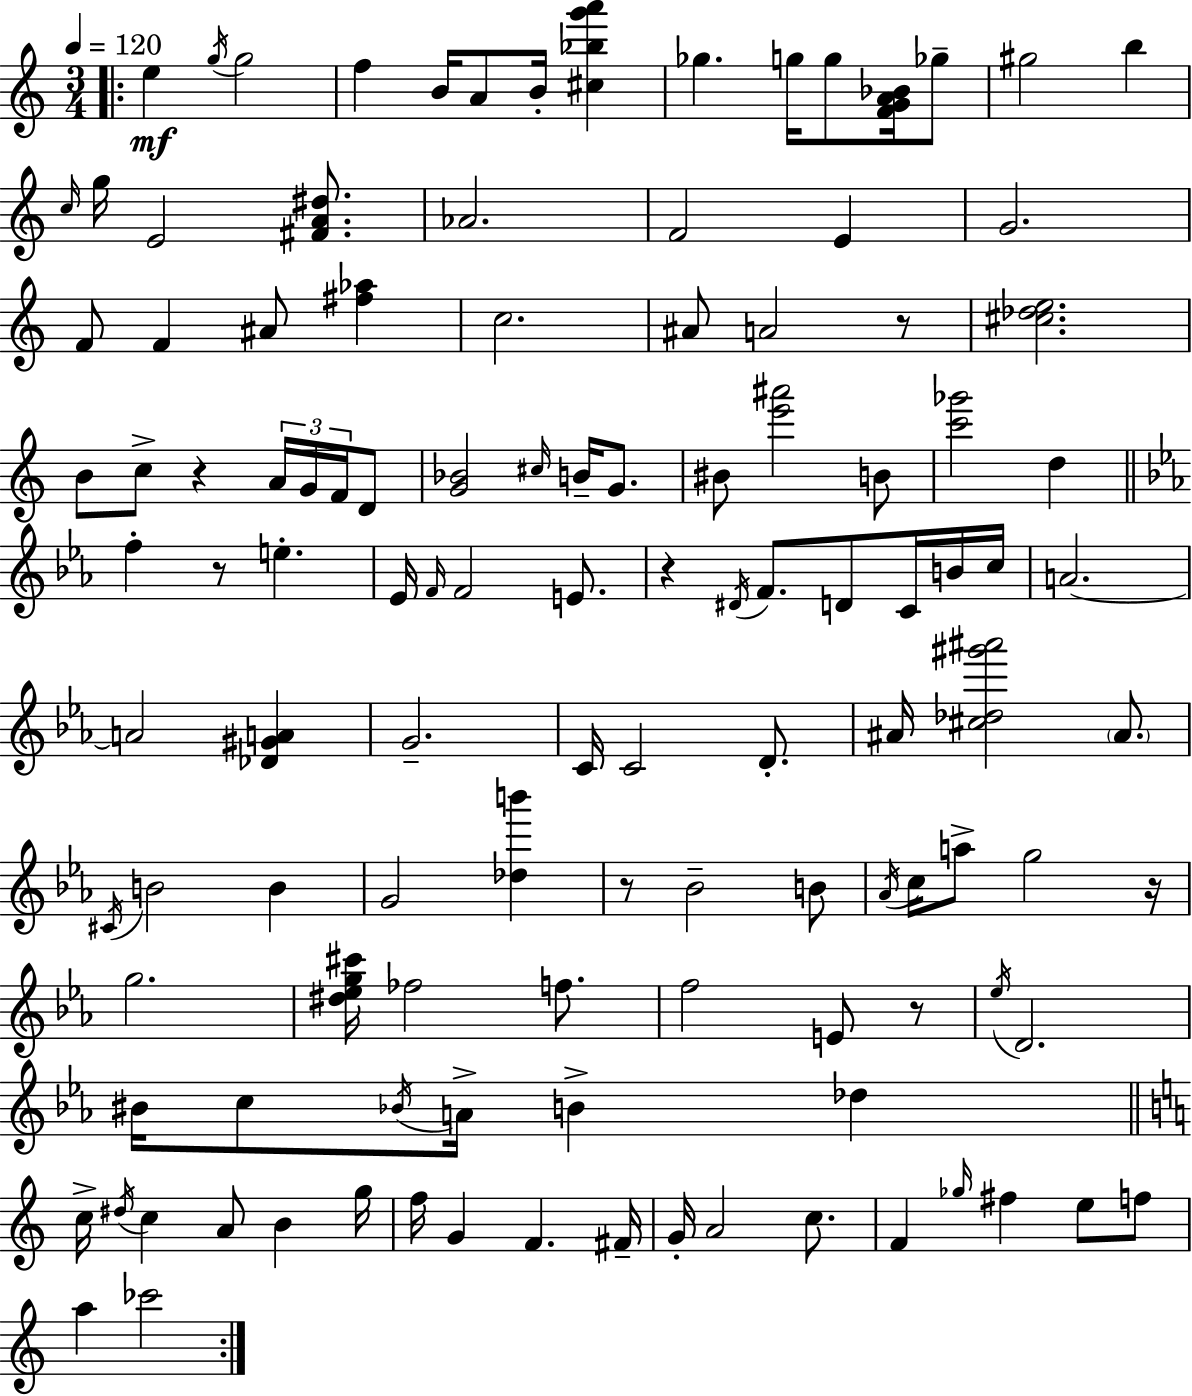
{
  \clef treble
  \numericTimeSignature
  \time 3/4
  \key c \major
  \tempo 4 = 120
  \repeat volta 2 { \bar ".|:" e''4\mf \acciaccatura { g''16 } g''2 | f''4 b'16 a'8 b'16-. <cis'' bes'' g''' a'''>4 | ges''4. g''16 g''8 <f' g' a' bes'>16 ges''8-- | gis''2 b''4 | \break \grace { c''16 } g''16 e'2 <fis' a' dis''>8. | aes'2. | f'2 e'4 | g'2. | \break f'8 f'4 ais'8 <fis'' aes''>4 | c''2. | ais'8 a'2 r8 | <cis'' des'' e''>2. | \break b'8 c''8-> r4 \tuplet 3/2 { a'16 g'16 f'16 } d'8 | <g' bes'>2 \grace { cis''16 } b'16-- g'8. | bis'8 <e''' ais'''>2 b'8 | <c''' ges'''>2 d''4 | \break \bar "||" \break \key ees \major f''4-. r8 e''4.-. | ees'16 \grace { f'16 } f'2 e'8. | r4 \acciaccatura { dis'16 } f'8. d'8 c'16 b'16 c''16 | a'2.~ | \break a'2 <des' gis' a'>4 | g'2.-- | c'16 c'2 d'8.-. | ais'16 <cis'' des'' gis''' ais'''>2 \parenthesize ais'8. | \break \acciaccatura { cis'16 } b'2 b'4 | g'2 <des'' b'''>4 | r8 bes'2-- b'8 | \acciaccatura { aes'16 } c''16 a''8-> g''2 r16 | \break g''2. | <dis'' ees'' g'' cis'''>16 fes''2 f''8. | f''2 e'8 r8 | \acciaccatura { ees''16 } d'2. | \break bis'16 c''8 \acciaccatura { bes'16 } a'16-> b'4-> des''4 | \bar "||" \break \key c \major c''16-> \acciaccatura { dis''16 } c''4 a'8 b'4 g''16 | f''16 g'4 f'4. fis'16-- | g'16-. a'2 c''8. | f'4 \grace { ges''16 } fis''4 e''8 f''8 | \break a''4 ces'''2 | }
}